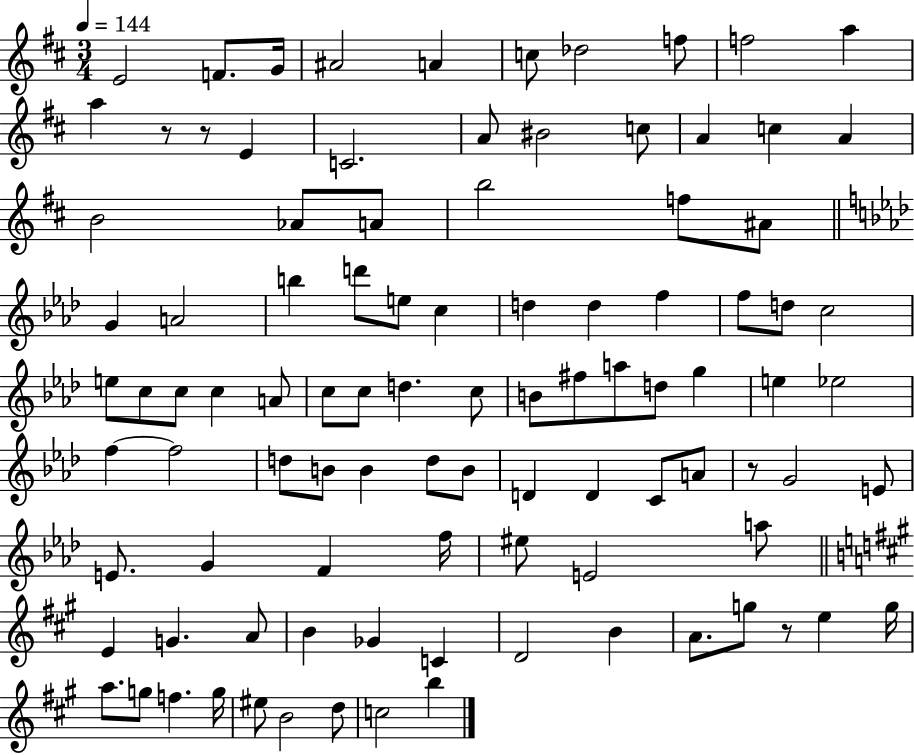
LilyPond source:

{
  \clef treble
  \numericTimeSignature
  \time 3/4
  \key d \major
  \tempo 4 = 144
  e'2 f'8. g'16 | ais'2 a'4 | c''8 des''2 f''8 | f''2 a''4 | \break a''4 r8 r8 e'4 | c'2. | a'8 bis'2 c''8 | a'4 c''4 a'4 | \break b'2 aes'8 a'8 | b''2 f''8 ais'8 | \bar "||" \break \key aes \major g'4 a'2 | b''4 d'''8 e''8 c''4 | d''4 d''4 f''4 | f''8 d''8 c''2 | \break e''8 c''8 c''8 c''4 a'8 | c''8 c''8 d''4. c''8 | b'8 fis''8 a''8 d''8 g''4 | e''4 ees''2 | \break f''4~ f''2 | d''8 b'8 b'4 d''8 b'8 | d'4 d'4 c'8 a'8 | r8 g'2 e'8 | \break e'8. g'4 f'4 f''16 | eis''8 e'2 a''8 | \bar "||" \break \key a \major e'4 g'4. a'8 | b'4 ges'4 c'4 | d'2 b'4 | a'8. g''8 r8 e''4 g''16 | \break a''8. g''8 f''4. g''16 | eis''8 b'2 d''8 | c''2 b''4 | \bar "|."
}